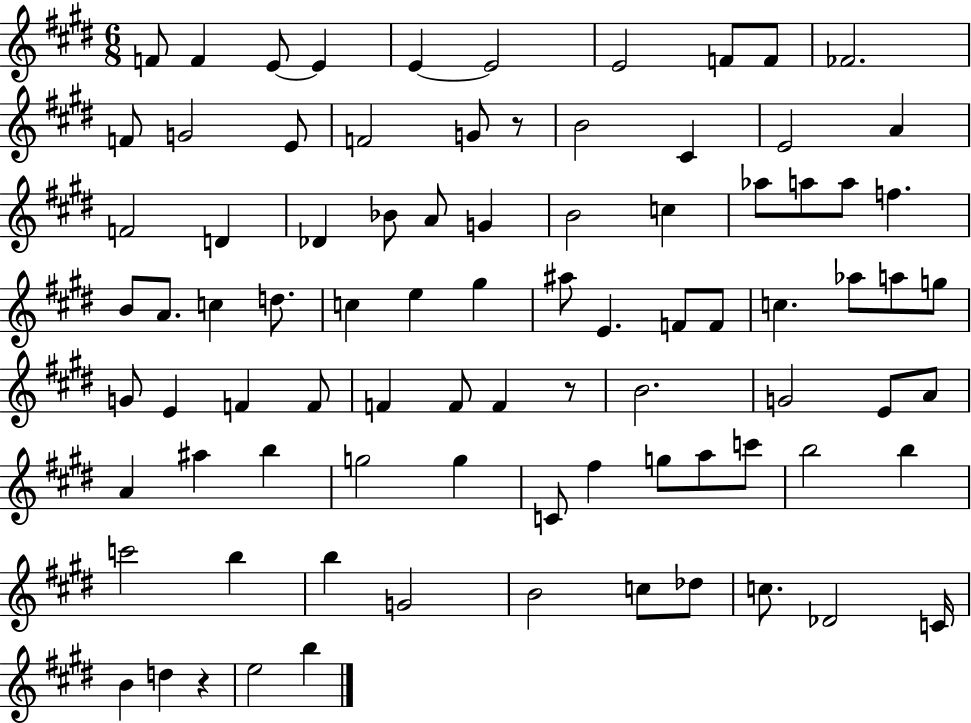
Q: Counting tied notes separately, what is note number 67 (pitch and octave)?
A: C6